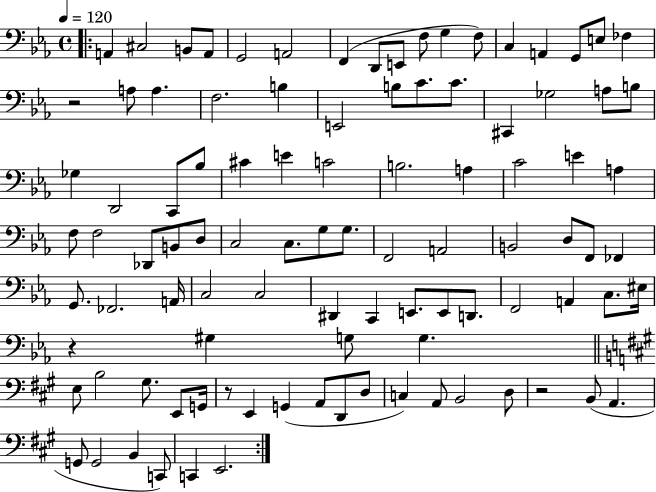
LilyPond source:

{
  \clef bass
  \time 4/4
  \defaultTimeSignature
  \key ees \major
  \tempo 4 = 120
  \repeat volta 2 { \bar ".|:" a,4 cis2 b,8 a,8 | g,2 a,2 | f,4( d,8 e,8 f8 g4 f8) | c4 a,4 g,8 e8 fes4 | \break r2 a8 a4. | f2. b4 | e,2 b8 c'8. c'8. | cis,4 ges2 a8 b8 | \break ges4 d,2 c,8 bes8 | cis'4 e'4 c'2 | b2. a4 | c'2 e'4 a4 | \break f8 f2 des,8 b,8 d8 | c2 c8. g8 g8. | f,2 a,2 | b,2 d8 f,8 fes,4 | \break g,8. fes,2. a,16 | c2 c2 | dis,4 c,4 e,8. e,8 d,8. | f,2 a,4 c8. eis16 | \break r4 gis4 g8 g4. | \bar "||" \break \key a \major e8 b2 gis8. e,8 g,16 | r8 e,4 g,4( a,8 d,8 d8 | c4) a,8 b,2 d8 | r2 b,8( a,4. | \break g,8 g,2 b,4 c,8) | c,4 e,2. | }
}